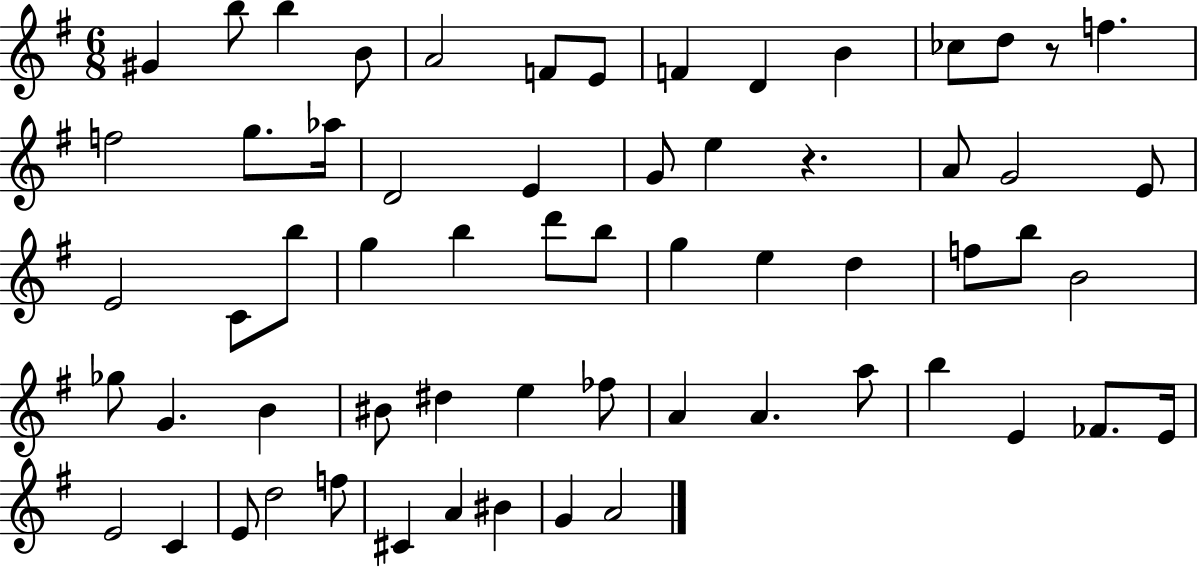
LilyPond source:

{
  \clef treble
  \numericTimeSignature
  \time 6/8
  \key g \major
  gis'4 b''8 b''4 b'8 | a'2 f'8 e'8 | f'4 d'4 b'4 | ces''8 d''8 r8 f''4. | \break f''2 g''8. aes''16 | d'2 e'4 | g'8 e''4 r4. | a'8 g'2 e'8 | \break e'2 c'8 b''8 | g''4 b''4 d'''8 b''8 | g''4 e''4 d''4 | f''8 b''8 b'2 | \break ges''8 g'4. b'4 | bis'8 dis''4 e''4 fes''8 | a'4 a'4. a''8 | b''4 e'4 fes'8. e'16 | \break e'2 c'4 | e'8 d''2 f''8 | cis'4 a'4 bis'4 | g'4 a'2 | \break \bar "|."
}